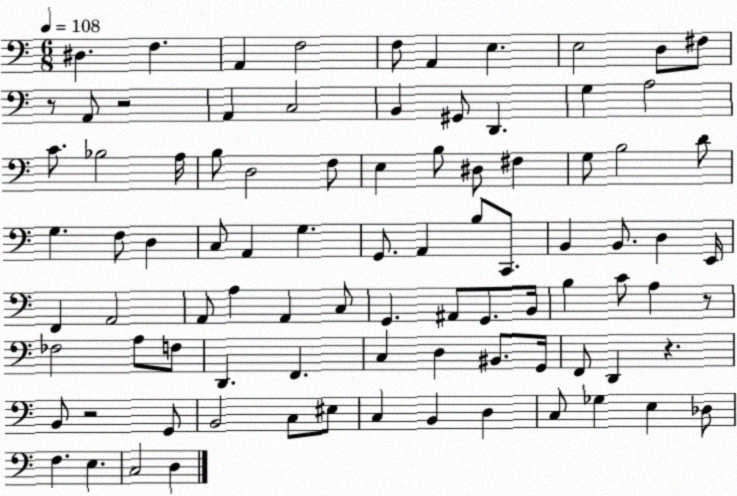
X:1
T:
M:6/8
L:1/8
Q:1/4=108
K:C clef=bass
^D,3 F,3 | A,,2 F,4 | F, A,,2 E,3 | E,4 D, ^F, |
z A,, z4 | A,,2 C,4 | B,,2 ^G,, D,,3 | G,2 A,4 |
C3/2 _B,4 A,/2 | B, D,4 F, | E,2 B, ^D, ^F,2 | G, B,4 D |
G,3 F, D,2 | C, A,,2 G,3 | G,,3/2 A,,2 B, C,,3/2 | B,,2 B,,3/2 D,2 E,,/2 |
F,,2 A,,4 | A,, A,2 A,,2 C, | G,,3 ^A,, G,,3/2 B,,/2 | B,2 C A,2 z |
_F,4 A, =F, | D,,3 F,,3 | C,2 D,2 ^B,,3/2 G,,/2 | F,, D,,2 z3 |
B,, z4 G,, | B,,4 C, ^E, | C,2 B,,2 D,2 | C, _G,2 E,2 _D, |
F,3 E,3 | C,4 D,2 |]